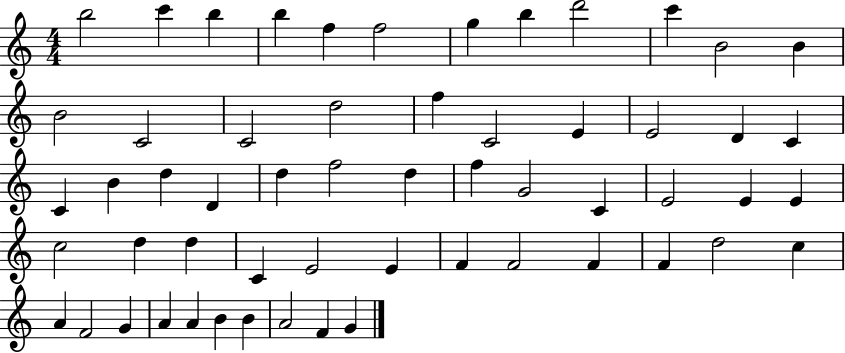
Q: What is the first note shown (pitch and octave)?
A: B5